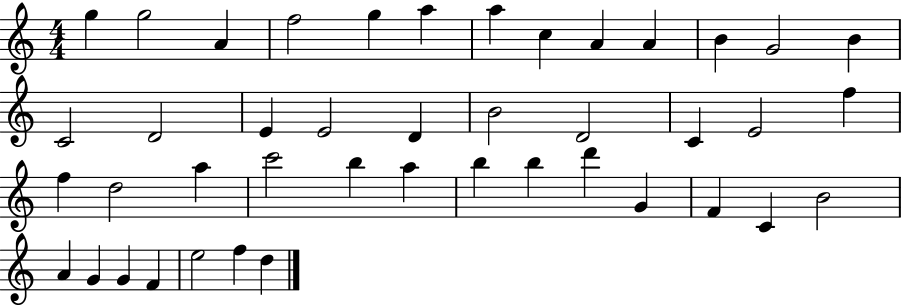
{
  \clef treble
  \numericTimeSignature
  \time 4/4
  \key c \major
  g''4 g''2 a'4 | f''2 g''4 a''4 | a''4 c''4 a'4 a'4 | b'4 g'2 b'4 | \break c'2 d'2 | e'4 e'2 d'4 | b'2 d'2 | c'4 e'2 f''4 | \break f''4 d''2 a''4 | c'''2 b''4 a''4 | b''4 b''4 d'''4 g'4 | f'4 c'4 b'2 | \break a'4 g'4 g'4 f'4 | e''2 f''4 d''4 | \bar "|."
}